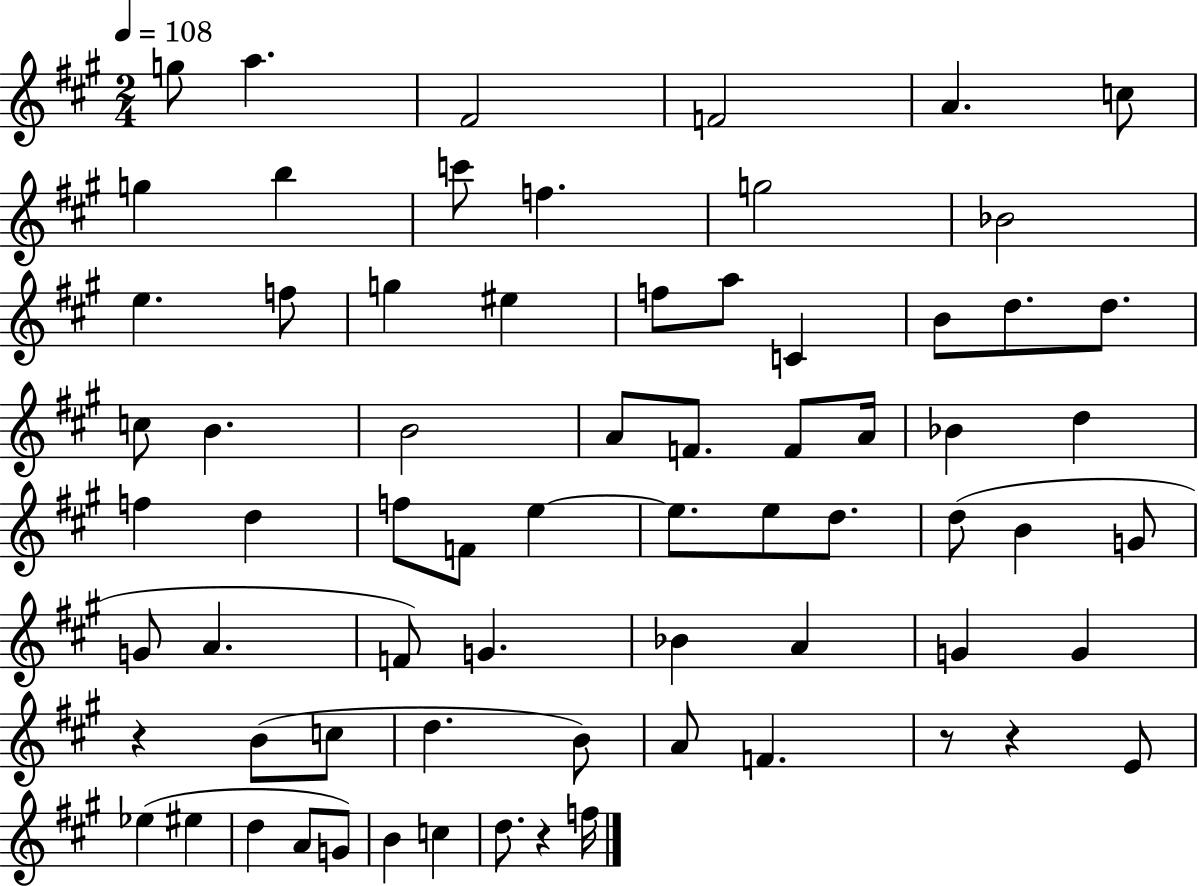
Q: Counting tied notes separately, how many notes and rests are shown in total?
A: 70